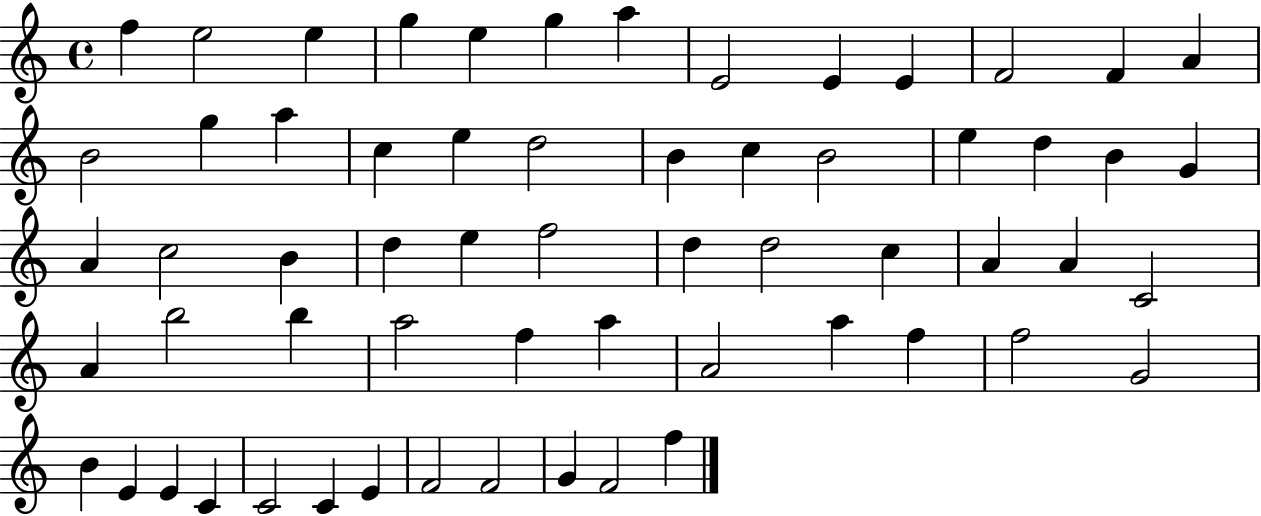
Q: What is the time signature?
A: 4/4